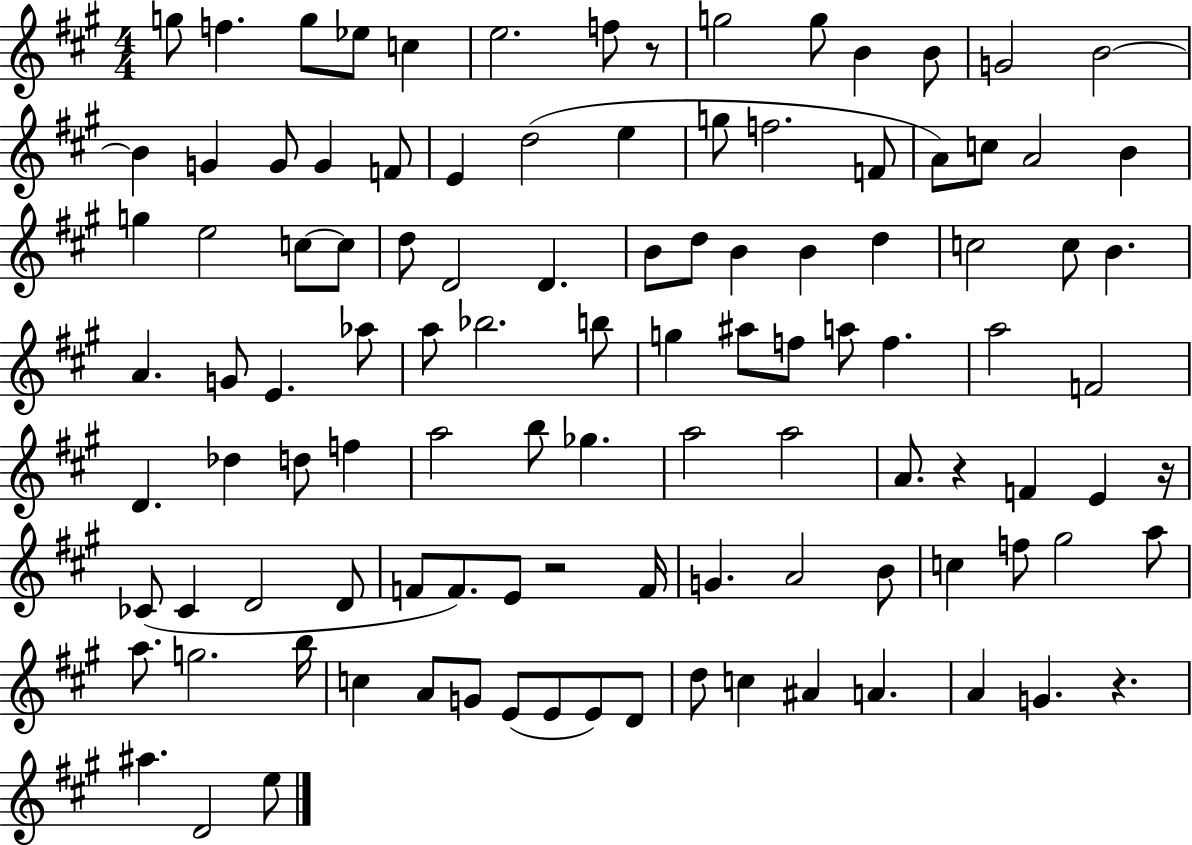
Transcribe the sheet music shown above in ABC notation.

X:1
T:
M:4/4
L:1/8
K:A
=g =f3 =g _e =c2 | e6 =f z | =g4 =g B2 B | =G4 B4- |
B2 =G2 =G =G2 =F | E2 (d4 e2 | =g =f6 =F | A) =c A4 B2 |
=g2 e4 =c- =c | d D4 D3 | B d B2 B2 d2 | =c4 =c B3 |
A3 =G E3 _a | a _b6 =b | =g2 ^a =f =a =f3 | a4 =F4 |
D3 _d2 =d =f2 | a4 b _g3 | a4 a4 | A3/2 z2 =F2 E2 z/2 |
(_C _C2 D4 D | =F =F3/2) E z4 =F/2 | =G3 A4 B | =c2 =f g4 a |
a3/2 =g6 b/2 | =c2 A =G (E E E) D | d =c2 ^A2 =A3 | A2 =G3 z3 |
^a3 D4 e |]